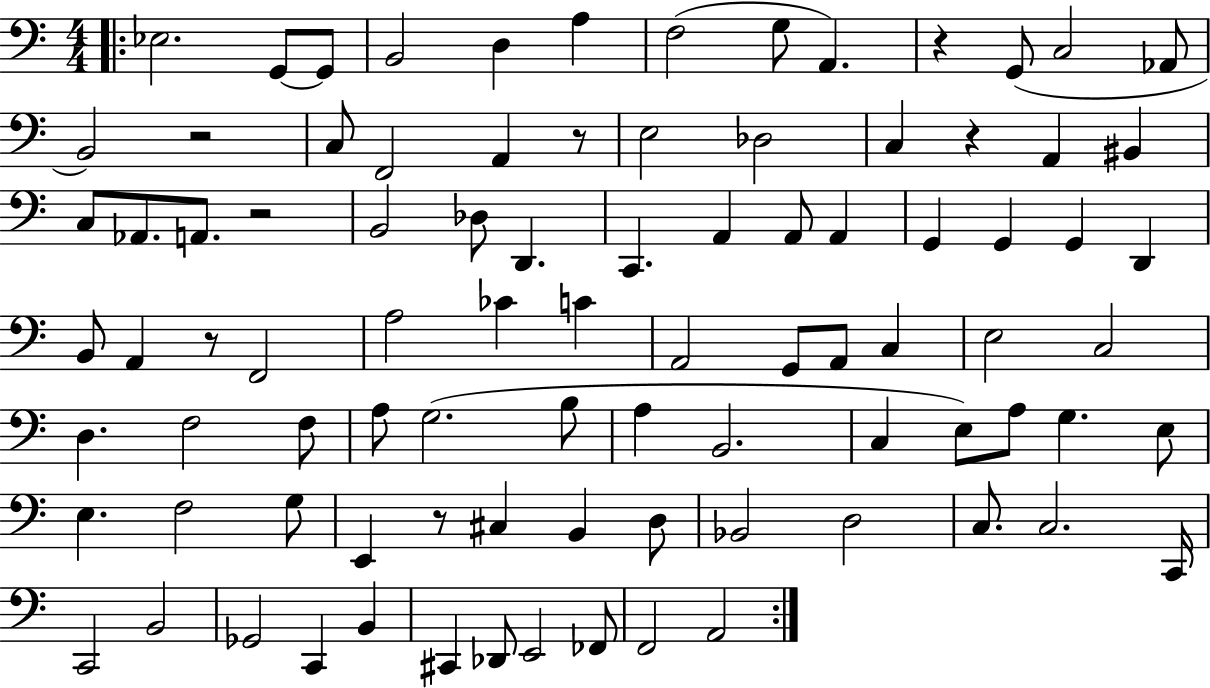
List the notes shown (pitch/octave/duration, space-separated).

Eb3/h. G2/e G2/e B2/h D3/q A3/q F3/h G3/e A2/q. R/q G2/e C3/h Ab2/e B2/h R/h C3/e F2/h A2/q R/e E3/h Db3/h C3/q R/q A2/q B#2/q C3/e Ab2/e. A2/e. R/h B2/h Db3/e D2/q. C2/q. A2/q A2/e A2/q G2/q G2/q G2/q D2/q B2/e A2/q R/e F2/h A3/h Cb4/q C4/q A2/h G2/e A2/e C3/q E3/h C3/h D3/q. F3/h F3/e A3/e G3/h. B3/e A3/q B2/h. C3/q E3/e A3/e G3/q. E3/e E3/q. F3/h G3/e E2/q R/e C#3/q B2/q D3/e Bb2/h D3/h C3/e. C3/h. C2/s C2/h B2/h Gb2/h C2/q B2/q C#2/q Db2/e E2/h Fb2/e F2/h A2/h